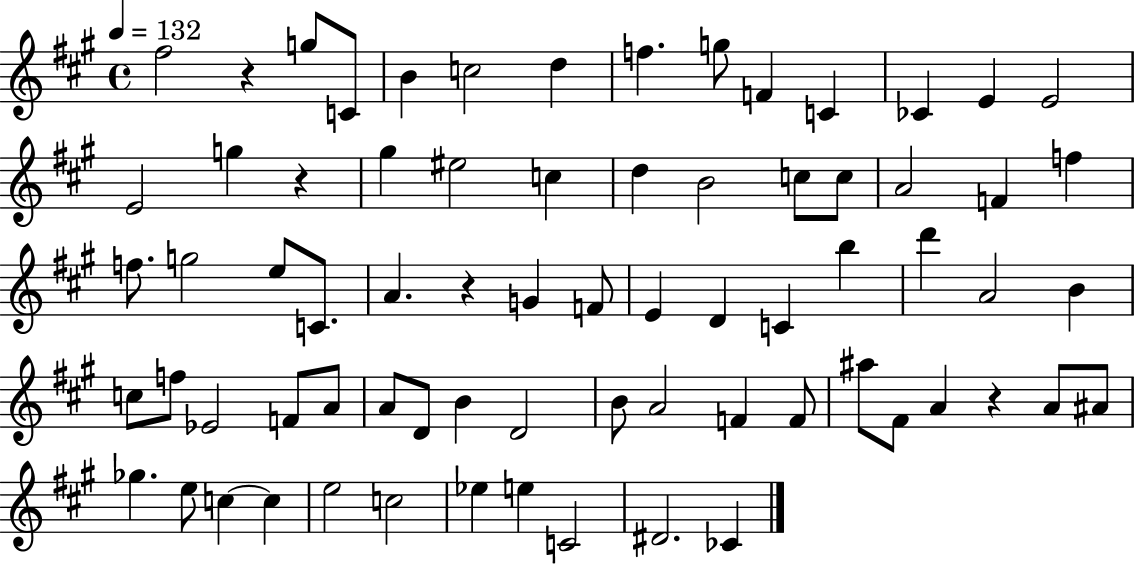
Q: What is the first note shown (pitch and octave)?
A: F#5